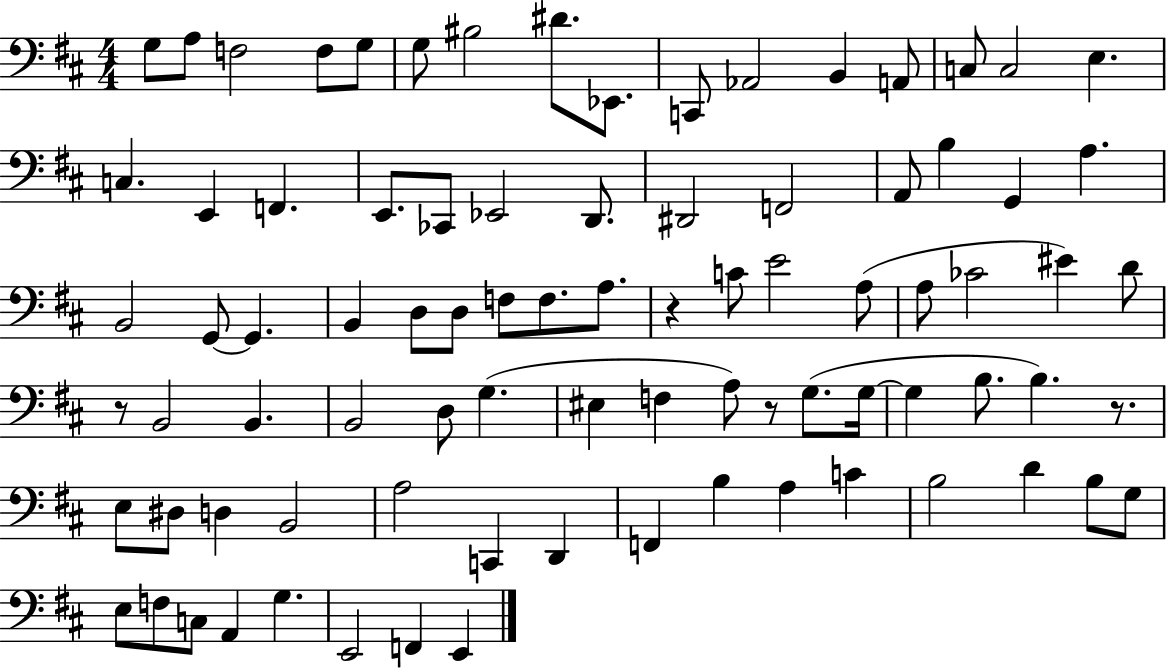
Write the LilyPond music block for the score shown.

{
  \clef bass
  \numericTimeSignature
  \time 4/4
  \key d \major
  g8 a8 f2 f8 g8 | g8 bis2 dis'8. ees,8. | c,8 aes,2 b,4 a,8 | c8 c2 e4. | \break c4. e,4 f,4. | e,8. ces,8 ees,2 d,8. | dis,2 f,2 | a,8 b4 g,4 a4. | \break b,2 g,8~ g,4. | b,4 d8 d8 f8 f8. a8. | r4 c'8 e'2 a8( | a8 ces'2 eis'4) d'8 | \break r8 b,2 b,4. | b,2 d8 g4.( | eis4 f4 a8) r8 g8.( g16~ | g4 b8. b4.) r8. | \break e8 dis8 d4 b,2 | a2 c,4 d,4 | f,4 b4 a4 c'4 | b2 d'4 b8 g8 | \break e8 f8 c8 a,4 g4. | e,2 f,4 e,4 | \bar "|."
}